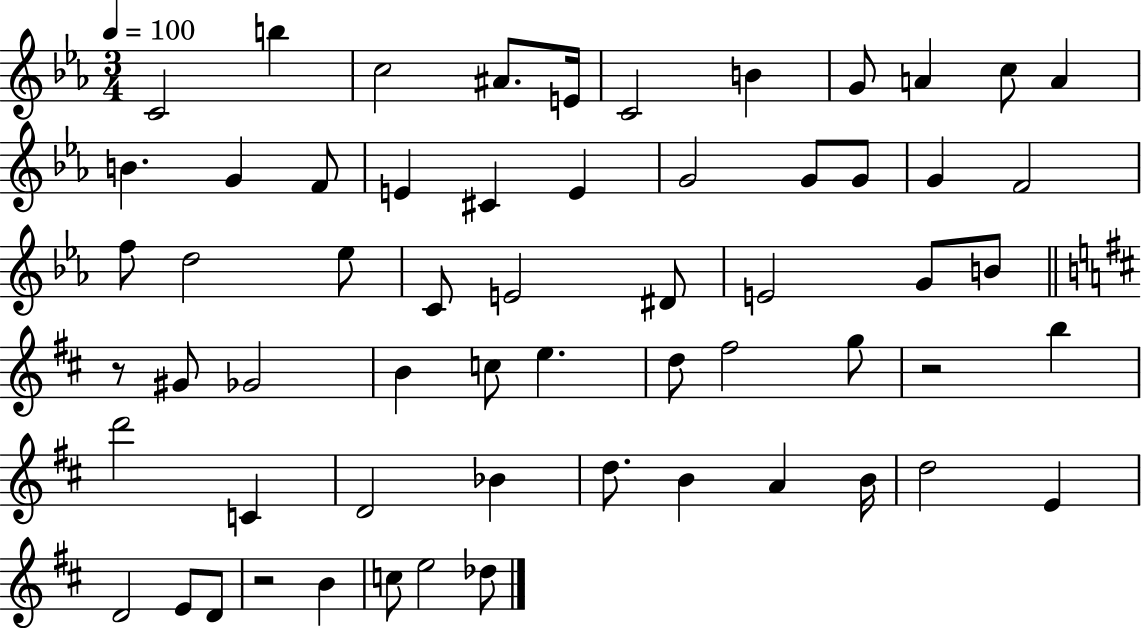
C4/h B5/q C5/h A#4/e. E4/s C4/h B4/q G4/e A4/q C5/e A4/q B4/q. G4/q F4/e E4/q C#4/q E4/q G4/h G4/e G4/e G4/q F4/h F5/e D5/h Eb5/e C4/e E4/h D#4/e E4/h G4/e B4/e R/e G#4/e Gb4/h B4/q C5/e E5/q. D5/e F#5/h G5/e R/h B5/q D6/h C4/q D4/h Bb4/q D5/e. B4/q A4/q B4/s D5/h E4/q D4/h E4/e D4/e R/h B4/q C5/e E5/h Db5/e